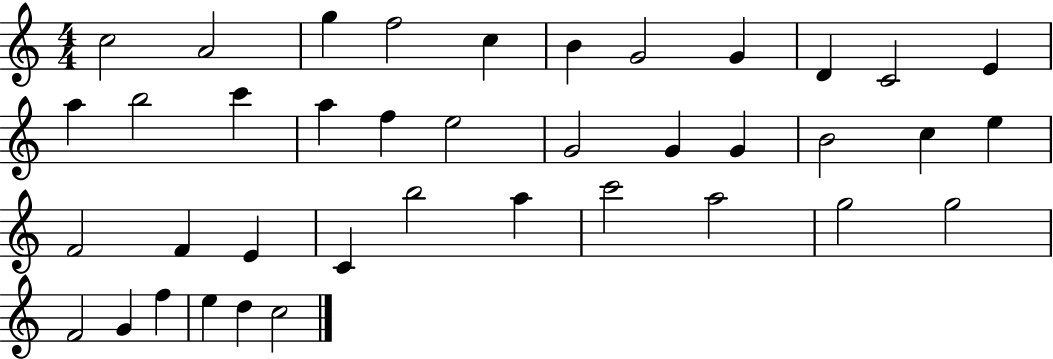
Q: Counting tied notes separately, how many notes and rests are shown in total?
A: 39